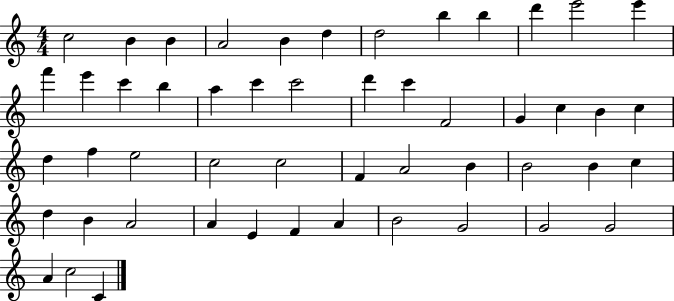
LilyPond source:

{
  \clef treble
  \numericTimeSignature
  \time 4/4
  \key c \major
  c''2 b'4 b'4 | a'2 b'4 d''4 | d''2 b''4 b''4 | d'''4 e'''2 e'''4 | \break f'''4 e'''4 c'''4 b''4 | a''4 c'''4 c'''2 | d'''4 c'''4 f'2 | g'4 c''4 b'4 c''4 | \break d''4 f''4 e''2 | c''2 c''2 | f'4 a'2 b'4 | b'2 b'4 c''4 | \break d''4 b'4 a'2 | a'4 e'4 f'4 a'4 | b'2 g'2 | g'2 g'2 | \break a'4 c''2 c'4 | \bar "|."
}